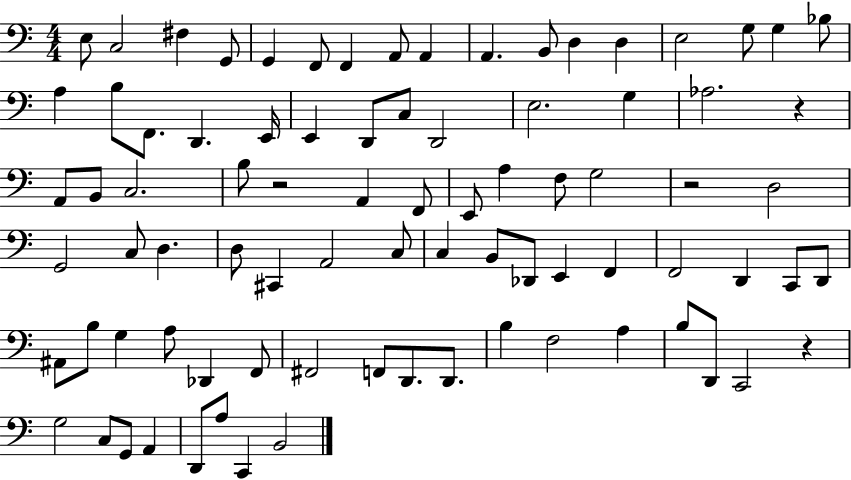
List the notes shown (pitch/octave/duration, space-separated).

E3/e C3/h F#3/q G2/e G2/q F2/e F2/q A2/e A2/q A2/q. B2/e D3/q D3/q E3/h G3/e G3/q Bb3/e A3/q B3/e F2/e. D2/q. E2/s E2/q D2/e C3/e D2/h E3/h. G3/q Ab3/h. R/q A2/e B2/e C3/h. B3/e R/h A2/q F2/e E2/e A3/q F3/e G3/h R/h D3/h G2/h C3/e D3/q. D3/e C#2/q A2/h C3/e C3/q B2/e Db2/e E2/q F2/q F2/h D2/q C2/e D2/e A#2/e B3/e G3/q A3/e Db2/q F2/e F#2/h F2/e D2/e. D2/e. B3/q F3/h A3/q B3/e D2/e C2/h R/q G3/h C3/e G2/e A2/q D2/e A3/e C2/q B2/h